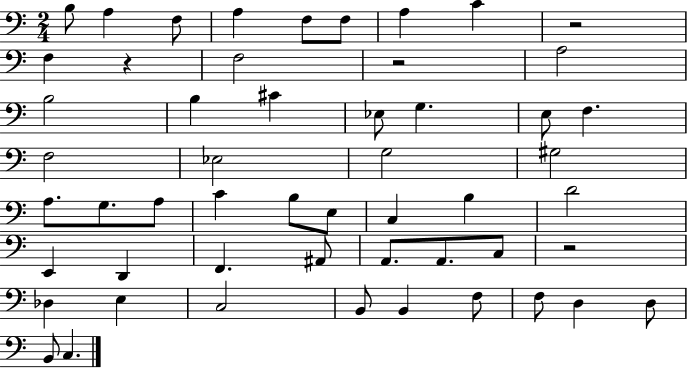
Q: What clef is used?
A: bass